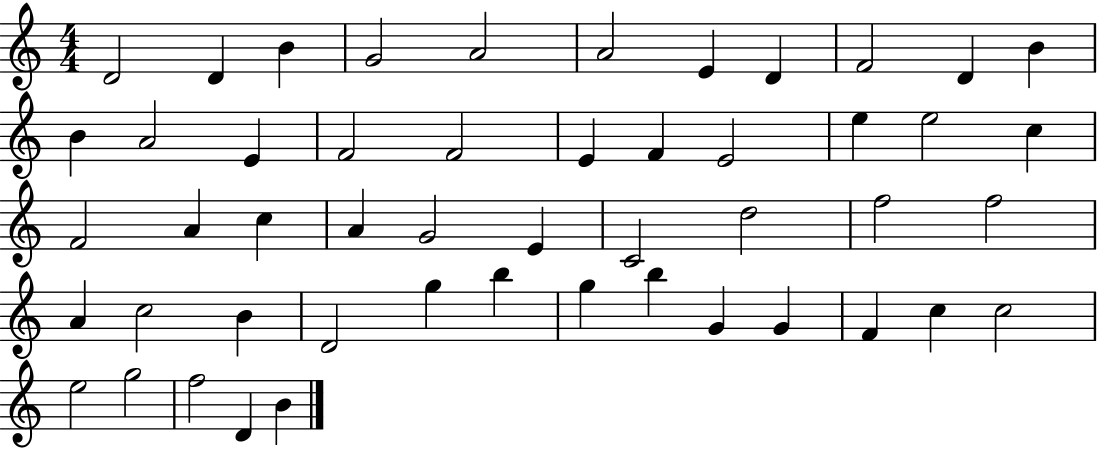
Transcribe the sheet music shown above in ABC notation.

X:1
T:
M:4/4
L:1/8
K:C
D4 D2 B2 | G4 A4 | A4 E2 D2 | F4 D2 B2 |
B2 A4 E2 | F4 F4 | E2 F2 E4 | e2 e4 c2 |
F4 A2 c2 | A2 G4 E2 | C4 d4 | f4 f4 |
A2 c4 B2 | D4 g2 b2 | g2 b2 G2 G2 | F2 c2 c4 |
e4 g4 | f4 D2 B2 |]